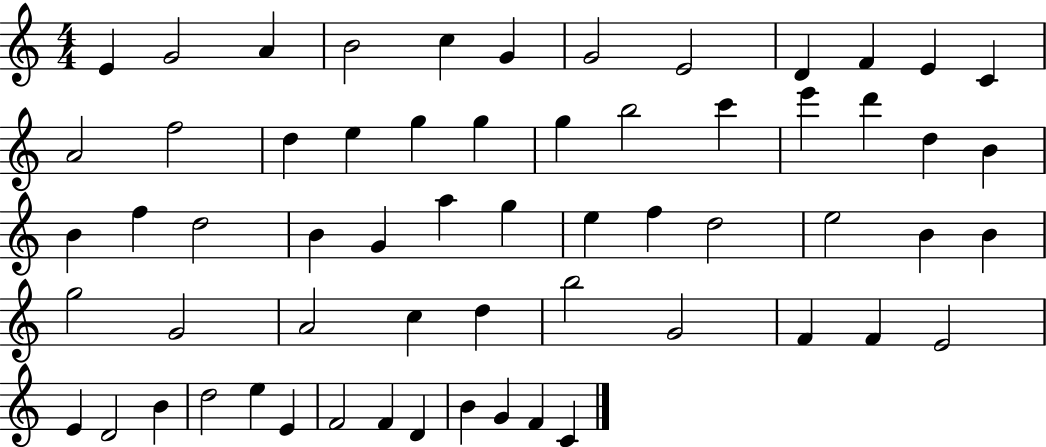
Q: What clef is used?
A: treble